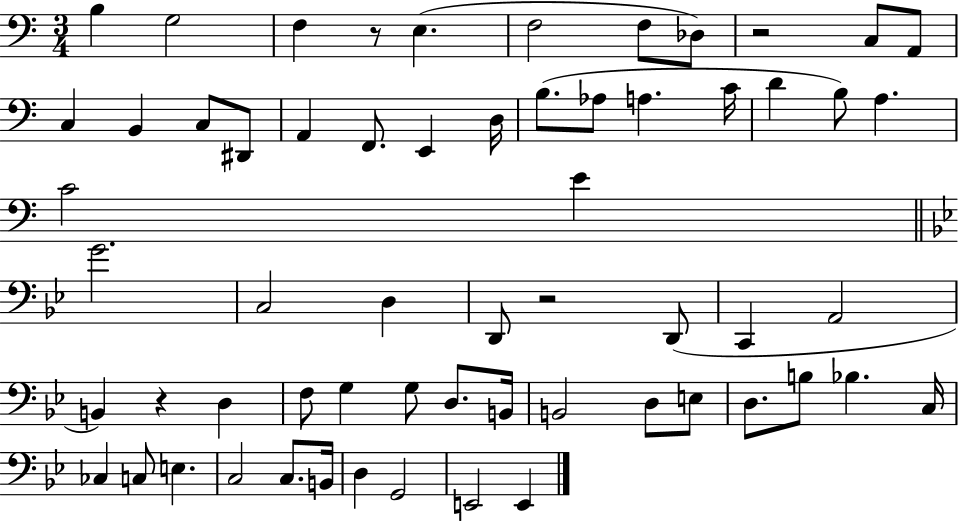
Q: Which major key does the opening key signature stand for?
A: C major